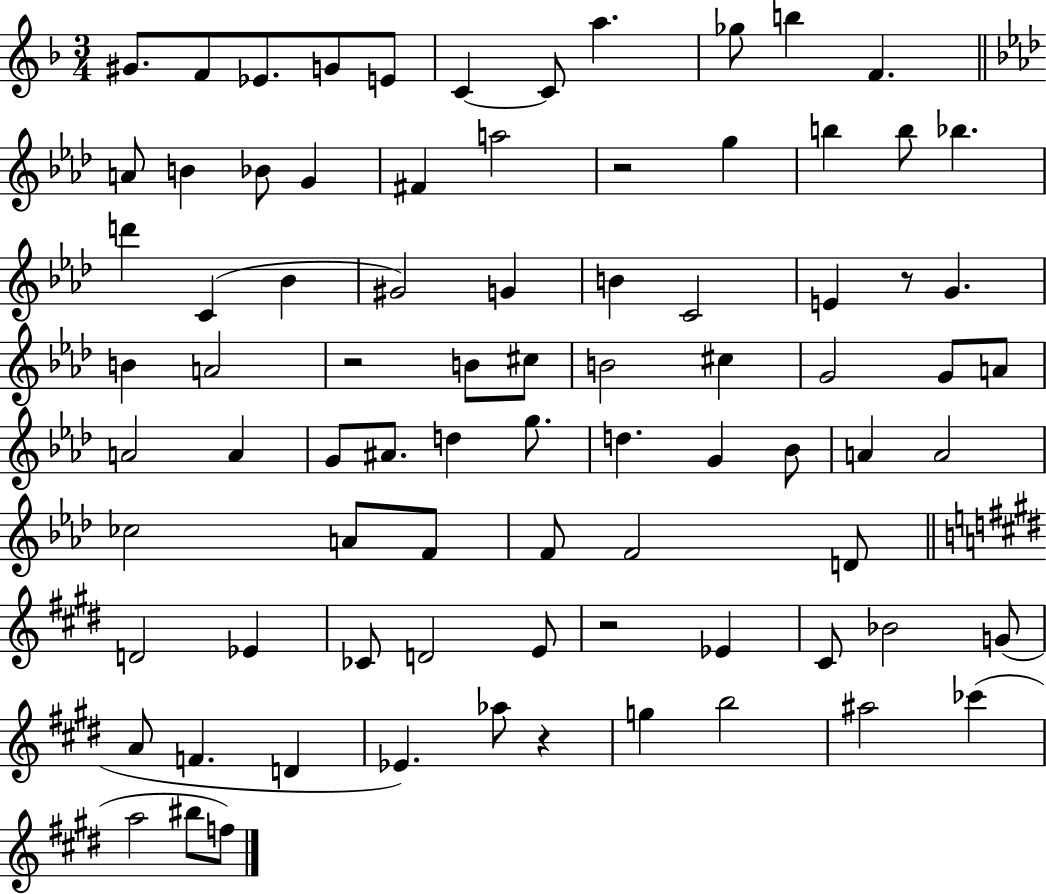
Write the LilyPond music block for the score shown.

{
  \clef treble
  \numericTimeSignature
  \time 3/4
  \key f \major
  gis'8. f'8 ees'8. g'8 e'8 | c'4~ c'8 a''4. | ges''8 b''4 f'4. | \bar "||" \break \key f \minor a'8 b'4 bes'8 g'4 | fis'4 a''2 | r2 g''4 | b''4 b''8 bes''4. | \break d'''4 c'4( bes'4 | gis'2) g'4 | b'4 c'2 | e'4 r8 g'4. | \break b'4 a'2 | r2 b'8 cis''8 | b'2 cis''4 | g'2 g'8 a'8 | \break a'2 a'4 | g'8 ais'8. d''4 g''8. | d''4. g'4 bes'8 | a'4 a'2 | \break ces''2 a'8 f'8 | f'8 f'2 d'8 | \bar "||" \break \key e \major d'2 ees'4 | ces'8 d'2 e'8 | r2 ees'4 | cis'8 bes'2 g'8( | \break a'8 f'4. d'4 | ees'4.) aes''8 r4 | g''4 b''2 | ais''2 ces'''4( | \break a''2 bis''8 f''8) | \bar "|."
}